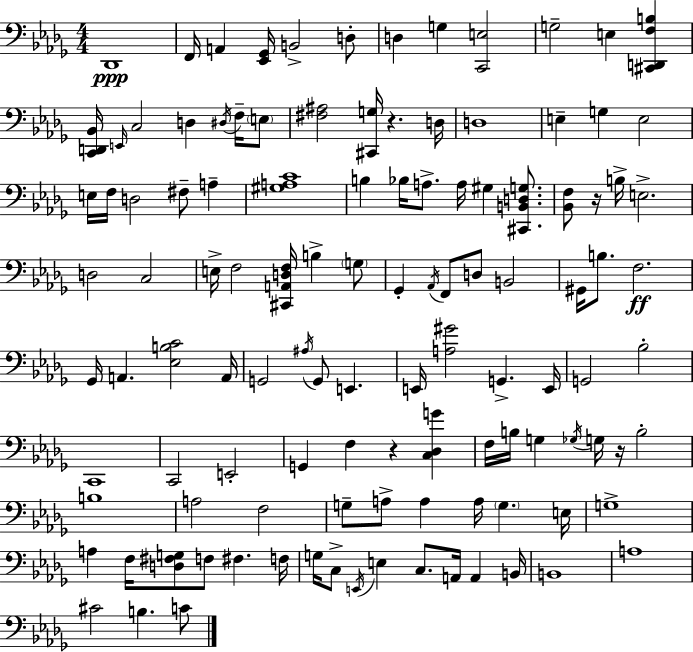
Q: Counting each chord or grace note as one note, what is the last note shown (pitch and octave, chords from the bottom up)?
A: C4